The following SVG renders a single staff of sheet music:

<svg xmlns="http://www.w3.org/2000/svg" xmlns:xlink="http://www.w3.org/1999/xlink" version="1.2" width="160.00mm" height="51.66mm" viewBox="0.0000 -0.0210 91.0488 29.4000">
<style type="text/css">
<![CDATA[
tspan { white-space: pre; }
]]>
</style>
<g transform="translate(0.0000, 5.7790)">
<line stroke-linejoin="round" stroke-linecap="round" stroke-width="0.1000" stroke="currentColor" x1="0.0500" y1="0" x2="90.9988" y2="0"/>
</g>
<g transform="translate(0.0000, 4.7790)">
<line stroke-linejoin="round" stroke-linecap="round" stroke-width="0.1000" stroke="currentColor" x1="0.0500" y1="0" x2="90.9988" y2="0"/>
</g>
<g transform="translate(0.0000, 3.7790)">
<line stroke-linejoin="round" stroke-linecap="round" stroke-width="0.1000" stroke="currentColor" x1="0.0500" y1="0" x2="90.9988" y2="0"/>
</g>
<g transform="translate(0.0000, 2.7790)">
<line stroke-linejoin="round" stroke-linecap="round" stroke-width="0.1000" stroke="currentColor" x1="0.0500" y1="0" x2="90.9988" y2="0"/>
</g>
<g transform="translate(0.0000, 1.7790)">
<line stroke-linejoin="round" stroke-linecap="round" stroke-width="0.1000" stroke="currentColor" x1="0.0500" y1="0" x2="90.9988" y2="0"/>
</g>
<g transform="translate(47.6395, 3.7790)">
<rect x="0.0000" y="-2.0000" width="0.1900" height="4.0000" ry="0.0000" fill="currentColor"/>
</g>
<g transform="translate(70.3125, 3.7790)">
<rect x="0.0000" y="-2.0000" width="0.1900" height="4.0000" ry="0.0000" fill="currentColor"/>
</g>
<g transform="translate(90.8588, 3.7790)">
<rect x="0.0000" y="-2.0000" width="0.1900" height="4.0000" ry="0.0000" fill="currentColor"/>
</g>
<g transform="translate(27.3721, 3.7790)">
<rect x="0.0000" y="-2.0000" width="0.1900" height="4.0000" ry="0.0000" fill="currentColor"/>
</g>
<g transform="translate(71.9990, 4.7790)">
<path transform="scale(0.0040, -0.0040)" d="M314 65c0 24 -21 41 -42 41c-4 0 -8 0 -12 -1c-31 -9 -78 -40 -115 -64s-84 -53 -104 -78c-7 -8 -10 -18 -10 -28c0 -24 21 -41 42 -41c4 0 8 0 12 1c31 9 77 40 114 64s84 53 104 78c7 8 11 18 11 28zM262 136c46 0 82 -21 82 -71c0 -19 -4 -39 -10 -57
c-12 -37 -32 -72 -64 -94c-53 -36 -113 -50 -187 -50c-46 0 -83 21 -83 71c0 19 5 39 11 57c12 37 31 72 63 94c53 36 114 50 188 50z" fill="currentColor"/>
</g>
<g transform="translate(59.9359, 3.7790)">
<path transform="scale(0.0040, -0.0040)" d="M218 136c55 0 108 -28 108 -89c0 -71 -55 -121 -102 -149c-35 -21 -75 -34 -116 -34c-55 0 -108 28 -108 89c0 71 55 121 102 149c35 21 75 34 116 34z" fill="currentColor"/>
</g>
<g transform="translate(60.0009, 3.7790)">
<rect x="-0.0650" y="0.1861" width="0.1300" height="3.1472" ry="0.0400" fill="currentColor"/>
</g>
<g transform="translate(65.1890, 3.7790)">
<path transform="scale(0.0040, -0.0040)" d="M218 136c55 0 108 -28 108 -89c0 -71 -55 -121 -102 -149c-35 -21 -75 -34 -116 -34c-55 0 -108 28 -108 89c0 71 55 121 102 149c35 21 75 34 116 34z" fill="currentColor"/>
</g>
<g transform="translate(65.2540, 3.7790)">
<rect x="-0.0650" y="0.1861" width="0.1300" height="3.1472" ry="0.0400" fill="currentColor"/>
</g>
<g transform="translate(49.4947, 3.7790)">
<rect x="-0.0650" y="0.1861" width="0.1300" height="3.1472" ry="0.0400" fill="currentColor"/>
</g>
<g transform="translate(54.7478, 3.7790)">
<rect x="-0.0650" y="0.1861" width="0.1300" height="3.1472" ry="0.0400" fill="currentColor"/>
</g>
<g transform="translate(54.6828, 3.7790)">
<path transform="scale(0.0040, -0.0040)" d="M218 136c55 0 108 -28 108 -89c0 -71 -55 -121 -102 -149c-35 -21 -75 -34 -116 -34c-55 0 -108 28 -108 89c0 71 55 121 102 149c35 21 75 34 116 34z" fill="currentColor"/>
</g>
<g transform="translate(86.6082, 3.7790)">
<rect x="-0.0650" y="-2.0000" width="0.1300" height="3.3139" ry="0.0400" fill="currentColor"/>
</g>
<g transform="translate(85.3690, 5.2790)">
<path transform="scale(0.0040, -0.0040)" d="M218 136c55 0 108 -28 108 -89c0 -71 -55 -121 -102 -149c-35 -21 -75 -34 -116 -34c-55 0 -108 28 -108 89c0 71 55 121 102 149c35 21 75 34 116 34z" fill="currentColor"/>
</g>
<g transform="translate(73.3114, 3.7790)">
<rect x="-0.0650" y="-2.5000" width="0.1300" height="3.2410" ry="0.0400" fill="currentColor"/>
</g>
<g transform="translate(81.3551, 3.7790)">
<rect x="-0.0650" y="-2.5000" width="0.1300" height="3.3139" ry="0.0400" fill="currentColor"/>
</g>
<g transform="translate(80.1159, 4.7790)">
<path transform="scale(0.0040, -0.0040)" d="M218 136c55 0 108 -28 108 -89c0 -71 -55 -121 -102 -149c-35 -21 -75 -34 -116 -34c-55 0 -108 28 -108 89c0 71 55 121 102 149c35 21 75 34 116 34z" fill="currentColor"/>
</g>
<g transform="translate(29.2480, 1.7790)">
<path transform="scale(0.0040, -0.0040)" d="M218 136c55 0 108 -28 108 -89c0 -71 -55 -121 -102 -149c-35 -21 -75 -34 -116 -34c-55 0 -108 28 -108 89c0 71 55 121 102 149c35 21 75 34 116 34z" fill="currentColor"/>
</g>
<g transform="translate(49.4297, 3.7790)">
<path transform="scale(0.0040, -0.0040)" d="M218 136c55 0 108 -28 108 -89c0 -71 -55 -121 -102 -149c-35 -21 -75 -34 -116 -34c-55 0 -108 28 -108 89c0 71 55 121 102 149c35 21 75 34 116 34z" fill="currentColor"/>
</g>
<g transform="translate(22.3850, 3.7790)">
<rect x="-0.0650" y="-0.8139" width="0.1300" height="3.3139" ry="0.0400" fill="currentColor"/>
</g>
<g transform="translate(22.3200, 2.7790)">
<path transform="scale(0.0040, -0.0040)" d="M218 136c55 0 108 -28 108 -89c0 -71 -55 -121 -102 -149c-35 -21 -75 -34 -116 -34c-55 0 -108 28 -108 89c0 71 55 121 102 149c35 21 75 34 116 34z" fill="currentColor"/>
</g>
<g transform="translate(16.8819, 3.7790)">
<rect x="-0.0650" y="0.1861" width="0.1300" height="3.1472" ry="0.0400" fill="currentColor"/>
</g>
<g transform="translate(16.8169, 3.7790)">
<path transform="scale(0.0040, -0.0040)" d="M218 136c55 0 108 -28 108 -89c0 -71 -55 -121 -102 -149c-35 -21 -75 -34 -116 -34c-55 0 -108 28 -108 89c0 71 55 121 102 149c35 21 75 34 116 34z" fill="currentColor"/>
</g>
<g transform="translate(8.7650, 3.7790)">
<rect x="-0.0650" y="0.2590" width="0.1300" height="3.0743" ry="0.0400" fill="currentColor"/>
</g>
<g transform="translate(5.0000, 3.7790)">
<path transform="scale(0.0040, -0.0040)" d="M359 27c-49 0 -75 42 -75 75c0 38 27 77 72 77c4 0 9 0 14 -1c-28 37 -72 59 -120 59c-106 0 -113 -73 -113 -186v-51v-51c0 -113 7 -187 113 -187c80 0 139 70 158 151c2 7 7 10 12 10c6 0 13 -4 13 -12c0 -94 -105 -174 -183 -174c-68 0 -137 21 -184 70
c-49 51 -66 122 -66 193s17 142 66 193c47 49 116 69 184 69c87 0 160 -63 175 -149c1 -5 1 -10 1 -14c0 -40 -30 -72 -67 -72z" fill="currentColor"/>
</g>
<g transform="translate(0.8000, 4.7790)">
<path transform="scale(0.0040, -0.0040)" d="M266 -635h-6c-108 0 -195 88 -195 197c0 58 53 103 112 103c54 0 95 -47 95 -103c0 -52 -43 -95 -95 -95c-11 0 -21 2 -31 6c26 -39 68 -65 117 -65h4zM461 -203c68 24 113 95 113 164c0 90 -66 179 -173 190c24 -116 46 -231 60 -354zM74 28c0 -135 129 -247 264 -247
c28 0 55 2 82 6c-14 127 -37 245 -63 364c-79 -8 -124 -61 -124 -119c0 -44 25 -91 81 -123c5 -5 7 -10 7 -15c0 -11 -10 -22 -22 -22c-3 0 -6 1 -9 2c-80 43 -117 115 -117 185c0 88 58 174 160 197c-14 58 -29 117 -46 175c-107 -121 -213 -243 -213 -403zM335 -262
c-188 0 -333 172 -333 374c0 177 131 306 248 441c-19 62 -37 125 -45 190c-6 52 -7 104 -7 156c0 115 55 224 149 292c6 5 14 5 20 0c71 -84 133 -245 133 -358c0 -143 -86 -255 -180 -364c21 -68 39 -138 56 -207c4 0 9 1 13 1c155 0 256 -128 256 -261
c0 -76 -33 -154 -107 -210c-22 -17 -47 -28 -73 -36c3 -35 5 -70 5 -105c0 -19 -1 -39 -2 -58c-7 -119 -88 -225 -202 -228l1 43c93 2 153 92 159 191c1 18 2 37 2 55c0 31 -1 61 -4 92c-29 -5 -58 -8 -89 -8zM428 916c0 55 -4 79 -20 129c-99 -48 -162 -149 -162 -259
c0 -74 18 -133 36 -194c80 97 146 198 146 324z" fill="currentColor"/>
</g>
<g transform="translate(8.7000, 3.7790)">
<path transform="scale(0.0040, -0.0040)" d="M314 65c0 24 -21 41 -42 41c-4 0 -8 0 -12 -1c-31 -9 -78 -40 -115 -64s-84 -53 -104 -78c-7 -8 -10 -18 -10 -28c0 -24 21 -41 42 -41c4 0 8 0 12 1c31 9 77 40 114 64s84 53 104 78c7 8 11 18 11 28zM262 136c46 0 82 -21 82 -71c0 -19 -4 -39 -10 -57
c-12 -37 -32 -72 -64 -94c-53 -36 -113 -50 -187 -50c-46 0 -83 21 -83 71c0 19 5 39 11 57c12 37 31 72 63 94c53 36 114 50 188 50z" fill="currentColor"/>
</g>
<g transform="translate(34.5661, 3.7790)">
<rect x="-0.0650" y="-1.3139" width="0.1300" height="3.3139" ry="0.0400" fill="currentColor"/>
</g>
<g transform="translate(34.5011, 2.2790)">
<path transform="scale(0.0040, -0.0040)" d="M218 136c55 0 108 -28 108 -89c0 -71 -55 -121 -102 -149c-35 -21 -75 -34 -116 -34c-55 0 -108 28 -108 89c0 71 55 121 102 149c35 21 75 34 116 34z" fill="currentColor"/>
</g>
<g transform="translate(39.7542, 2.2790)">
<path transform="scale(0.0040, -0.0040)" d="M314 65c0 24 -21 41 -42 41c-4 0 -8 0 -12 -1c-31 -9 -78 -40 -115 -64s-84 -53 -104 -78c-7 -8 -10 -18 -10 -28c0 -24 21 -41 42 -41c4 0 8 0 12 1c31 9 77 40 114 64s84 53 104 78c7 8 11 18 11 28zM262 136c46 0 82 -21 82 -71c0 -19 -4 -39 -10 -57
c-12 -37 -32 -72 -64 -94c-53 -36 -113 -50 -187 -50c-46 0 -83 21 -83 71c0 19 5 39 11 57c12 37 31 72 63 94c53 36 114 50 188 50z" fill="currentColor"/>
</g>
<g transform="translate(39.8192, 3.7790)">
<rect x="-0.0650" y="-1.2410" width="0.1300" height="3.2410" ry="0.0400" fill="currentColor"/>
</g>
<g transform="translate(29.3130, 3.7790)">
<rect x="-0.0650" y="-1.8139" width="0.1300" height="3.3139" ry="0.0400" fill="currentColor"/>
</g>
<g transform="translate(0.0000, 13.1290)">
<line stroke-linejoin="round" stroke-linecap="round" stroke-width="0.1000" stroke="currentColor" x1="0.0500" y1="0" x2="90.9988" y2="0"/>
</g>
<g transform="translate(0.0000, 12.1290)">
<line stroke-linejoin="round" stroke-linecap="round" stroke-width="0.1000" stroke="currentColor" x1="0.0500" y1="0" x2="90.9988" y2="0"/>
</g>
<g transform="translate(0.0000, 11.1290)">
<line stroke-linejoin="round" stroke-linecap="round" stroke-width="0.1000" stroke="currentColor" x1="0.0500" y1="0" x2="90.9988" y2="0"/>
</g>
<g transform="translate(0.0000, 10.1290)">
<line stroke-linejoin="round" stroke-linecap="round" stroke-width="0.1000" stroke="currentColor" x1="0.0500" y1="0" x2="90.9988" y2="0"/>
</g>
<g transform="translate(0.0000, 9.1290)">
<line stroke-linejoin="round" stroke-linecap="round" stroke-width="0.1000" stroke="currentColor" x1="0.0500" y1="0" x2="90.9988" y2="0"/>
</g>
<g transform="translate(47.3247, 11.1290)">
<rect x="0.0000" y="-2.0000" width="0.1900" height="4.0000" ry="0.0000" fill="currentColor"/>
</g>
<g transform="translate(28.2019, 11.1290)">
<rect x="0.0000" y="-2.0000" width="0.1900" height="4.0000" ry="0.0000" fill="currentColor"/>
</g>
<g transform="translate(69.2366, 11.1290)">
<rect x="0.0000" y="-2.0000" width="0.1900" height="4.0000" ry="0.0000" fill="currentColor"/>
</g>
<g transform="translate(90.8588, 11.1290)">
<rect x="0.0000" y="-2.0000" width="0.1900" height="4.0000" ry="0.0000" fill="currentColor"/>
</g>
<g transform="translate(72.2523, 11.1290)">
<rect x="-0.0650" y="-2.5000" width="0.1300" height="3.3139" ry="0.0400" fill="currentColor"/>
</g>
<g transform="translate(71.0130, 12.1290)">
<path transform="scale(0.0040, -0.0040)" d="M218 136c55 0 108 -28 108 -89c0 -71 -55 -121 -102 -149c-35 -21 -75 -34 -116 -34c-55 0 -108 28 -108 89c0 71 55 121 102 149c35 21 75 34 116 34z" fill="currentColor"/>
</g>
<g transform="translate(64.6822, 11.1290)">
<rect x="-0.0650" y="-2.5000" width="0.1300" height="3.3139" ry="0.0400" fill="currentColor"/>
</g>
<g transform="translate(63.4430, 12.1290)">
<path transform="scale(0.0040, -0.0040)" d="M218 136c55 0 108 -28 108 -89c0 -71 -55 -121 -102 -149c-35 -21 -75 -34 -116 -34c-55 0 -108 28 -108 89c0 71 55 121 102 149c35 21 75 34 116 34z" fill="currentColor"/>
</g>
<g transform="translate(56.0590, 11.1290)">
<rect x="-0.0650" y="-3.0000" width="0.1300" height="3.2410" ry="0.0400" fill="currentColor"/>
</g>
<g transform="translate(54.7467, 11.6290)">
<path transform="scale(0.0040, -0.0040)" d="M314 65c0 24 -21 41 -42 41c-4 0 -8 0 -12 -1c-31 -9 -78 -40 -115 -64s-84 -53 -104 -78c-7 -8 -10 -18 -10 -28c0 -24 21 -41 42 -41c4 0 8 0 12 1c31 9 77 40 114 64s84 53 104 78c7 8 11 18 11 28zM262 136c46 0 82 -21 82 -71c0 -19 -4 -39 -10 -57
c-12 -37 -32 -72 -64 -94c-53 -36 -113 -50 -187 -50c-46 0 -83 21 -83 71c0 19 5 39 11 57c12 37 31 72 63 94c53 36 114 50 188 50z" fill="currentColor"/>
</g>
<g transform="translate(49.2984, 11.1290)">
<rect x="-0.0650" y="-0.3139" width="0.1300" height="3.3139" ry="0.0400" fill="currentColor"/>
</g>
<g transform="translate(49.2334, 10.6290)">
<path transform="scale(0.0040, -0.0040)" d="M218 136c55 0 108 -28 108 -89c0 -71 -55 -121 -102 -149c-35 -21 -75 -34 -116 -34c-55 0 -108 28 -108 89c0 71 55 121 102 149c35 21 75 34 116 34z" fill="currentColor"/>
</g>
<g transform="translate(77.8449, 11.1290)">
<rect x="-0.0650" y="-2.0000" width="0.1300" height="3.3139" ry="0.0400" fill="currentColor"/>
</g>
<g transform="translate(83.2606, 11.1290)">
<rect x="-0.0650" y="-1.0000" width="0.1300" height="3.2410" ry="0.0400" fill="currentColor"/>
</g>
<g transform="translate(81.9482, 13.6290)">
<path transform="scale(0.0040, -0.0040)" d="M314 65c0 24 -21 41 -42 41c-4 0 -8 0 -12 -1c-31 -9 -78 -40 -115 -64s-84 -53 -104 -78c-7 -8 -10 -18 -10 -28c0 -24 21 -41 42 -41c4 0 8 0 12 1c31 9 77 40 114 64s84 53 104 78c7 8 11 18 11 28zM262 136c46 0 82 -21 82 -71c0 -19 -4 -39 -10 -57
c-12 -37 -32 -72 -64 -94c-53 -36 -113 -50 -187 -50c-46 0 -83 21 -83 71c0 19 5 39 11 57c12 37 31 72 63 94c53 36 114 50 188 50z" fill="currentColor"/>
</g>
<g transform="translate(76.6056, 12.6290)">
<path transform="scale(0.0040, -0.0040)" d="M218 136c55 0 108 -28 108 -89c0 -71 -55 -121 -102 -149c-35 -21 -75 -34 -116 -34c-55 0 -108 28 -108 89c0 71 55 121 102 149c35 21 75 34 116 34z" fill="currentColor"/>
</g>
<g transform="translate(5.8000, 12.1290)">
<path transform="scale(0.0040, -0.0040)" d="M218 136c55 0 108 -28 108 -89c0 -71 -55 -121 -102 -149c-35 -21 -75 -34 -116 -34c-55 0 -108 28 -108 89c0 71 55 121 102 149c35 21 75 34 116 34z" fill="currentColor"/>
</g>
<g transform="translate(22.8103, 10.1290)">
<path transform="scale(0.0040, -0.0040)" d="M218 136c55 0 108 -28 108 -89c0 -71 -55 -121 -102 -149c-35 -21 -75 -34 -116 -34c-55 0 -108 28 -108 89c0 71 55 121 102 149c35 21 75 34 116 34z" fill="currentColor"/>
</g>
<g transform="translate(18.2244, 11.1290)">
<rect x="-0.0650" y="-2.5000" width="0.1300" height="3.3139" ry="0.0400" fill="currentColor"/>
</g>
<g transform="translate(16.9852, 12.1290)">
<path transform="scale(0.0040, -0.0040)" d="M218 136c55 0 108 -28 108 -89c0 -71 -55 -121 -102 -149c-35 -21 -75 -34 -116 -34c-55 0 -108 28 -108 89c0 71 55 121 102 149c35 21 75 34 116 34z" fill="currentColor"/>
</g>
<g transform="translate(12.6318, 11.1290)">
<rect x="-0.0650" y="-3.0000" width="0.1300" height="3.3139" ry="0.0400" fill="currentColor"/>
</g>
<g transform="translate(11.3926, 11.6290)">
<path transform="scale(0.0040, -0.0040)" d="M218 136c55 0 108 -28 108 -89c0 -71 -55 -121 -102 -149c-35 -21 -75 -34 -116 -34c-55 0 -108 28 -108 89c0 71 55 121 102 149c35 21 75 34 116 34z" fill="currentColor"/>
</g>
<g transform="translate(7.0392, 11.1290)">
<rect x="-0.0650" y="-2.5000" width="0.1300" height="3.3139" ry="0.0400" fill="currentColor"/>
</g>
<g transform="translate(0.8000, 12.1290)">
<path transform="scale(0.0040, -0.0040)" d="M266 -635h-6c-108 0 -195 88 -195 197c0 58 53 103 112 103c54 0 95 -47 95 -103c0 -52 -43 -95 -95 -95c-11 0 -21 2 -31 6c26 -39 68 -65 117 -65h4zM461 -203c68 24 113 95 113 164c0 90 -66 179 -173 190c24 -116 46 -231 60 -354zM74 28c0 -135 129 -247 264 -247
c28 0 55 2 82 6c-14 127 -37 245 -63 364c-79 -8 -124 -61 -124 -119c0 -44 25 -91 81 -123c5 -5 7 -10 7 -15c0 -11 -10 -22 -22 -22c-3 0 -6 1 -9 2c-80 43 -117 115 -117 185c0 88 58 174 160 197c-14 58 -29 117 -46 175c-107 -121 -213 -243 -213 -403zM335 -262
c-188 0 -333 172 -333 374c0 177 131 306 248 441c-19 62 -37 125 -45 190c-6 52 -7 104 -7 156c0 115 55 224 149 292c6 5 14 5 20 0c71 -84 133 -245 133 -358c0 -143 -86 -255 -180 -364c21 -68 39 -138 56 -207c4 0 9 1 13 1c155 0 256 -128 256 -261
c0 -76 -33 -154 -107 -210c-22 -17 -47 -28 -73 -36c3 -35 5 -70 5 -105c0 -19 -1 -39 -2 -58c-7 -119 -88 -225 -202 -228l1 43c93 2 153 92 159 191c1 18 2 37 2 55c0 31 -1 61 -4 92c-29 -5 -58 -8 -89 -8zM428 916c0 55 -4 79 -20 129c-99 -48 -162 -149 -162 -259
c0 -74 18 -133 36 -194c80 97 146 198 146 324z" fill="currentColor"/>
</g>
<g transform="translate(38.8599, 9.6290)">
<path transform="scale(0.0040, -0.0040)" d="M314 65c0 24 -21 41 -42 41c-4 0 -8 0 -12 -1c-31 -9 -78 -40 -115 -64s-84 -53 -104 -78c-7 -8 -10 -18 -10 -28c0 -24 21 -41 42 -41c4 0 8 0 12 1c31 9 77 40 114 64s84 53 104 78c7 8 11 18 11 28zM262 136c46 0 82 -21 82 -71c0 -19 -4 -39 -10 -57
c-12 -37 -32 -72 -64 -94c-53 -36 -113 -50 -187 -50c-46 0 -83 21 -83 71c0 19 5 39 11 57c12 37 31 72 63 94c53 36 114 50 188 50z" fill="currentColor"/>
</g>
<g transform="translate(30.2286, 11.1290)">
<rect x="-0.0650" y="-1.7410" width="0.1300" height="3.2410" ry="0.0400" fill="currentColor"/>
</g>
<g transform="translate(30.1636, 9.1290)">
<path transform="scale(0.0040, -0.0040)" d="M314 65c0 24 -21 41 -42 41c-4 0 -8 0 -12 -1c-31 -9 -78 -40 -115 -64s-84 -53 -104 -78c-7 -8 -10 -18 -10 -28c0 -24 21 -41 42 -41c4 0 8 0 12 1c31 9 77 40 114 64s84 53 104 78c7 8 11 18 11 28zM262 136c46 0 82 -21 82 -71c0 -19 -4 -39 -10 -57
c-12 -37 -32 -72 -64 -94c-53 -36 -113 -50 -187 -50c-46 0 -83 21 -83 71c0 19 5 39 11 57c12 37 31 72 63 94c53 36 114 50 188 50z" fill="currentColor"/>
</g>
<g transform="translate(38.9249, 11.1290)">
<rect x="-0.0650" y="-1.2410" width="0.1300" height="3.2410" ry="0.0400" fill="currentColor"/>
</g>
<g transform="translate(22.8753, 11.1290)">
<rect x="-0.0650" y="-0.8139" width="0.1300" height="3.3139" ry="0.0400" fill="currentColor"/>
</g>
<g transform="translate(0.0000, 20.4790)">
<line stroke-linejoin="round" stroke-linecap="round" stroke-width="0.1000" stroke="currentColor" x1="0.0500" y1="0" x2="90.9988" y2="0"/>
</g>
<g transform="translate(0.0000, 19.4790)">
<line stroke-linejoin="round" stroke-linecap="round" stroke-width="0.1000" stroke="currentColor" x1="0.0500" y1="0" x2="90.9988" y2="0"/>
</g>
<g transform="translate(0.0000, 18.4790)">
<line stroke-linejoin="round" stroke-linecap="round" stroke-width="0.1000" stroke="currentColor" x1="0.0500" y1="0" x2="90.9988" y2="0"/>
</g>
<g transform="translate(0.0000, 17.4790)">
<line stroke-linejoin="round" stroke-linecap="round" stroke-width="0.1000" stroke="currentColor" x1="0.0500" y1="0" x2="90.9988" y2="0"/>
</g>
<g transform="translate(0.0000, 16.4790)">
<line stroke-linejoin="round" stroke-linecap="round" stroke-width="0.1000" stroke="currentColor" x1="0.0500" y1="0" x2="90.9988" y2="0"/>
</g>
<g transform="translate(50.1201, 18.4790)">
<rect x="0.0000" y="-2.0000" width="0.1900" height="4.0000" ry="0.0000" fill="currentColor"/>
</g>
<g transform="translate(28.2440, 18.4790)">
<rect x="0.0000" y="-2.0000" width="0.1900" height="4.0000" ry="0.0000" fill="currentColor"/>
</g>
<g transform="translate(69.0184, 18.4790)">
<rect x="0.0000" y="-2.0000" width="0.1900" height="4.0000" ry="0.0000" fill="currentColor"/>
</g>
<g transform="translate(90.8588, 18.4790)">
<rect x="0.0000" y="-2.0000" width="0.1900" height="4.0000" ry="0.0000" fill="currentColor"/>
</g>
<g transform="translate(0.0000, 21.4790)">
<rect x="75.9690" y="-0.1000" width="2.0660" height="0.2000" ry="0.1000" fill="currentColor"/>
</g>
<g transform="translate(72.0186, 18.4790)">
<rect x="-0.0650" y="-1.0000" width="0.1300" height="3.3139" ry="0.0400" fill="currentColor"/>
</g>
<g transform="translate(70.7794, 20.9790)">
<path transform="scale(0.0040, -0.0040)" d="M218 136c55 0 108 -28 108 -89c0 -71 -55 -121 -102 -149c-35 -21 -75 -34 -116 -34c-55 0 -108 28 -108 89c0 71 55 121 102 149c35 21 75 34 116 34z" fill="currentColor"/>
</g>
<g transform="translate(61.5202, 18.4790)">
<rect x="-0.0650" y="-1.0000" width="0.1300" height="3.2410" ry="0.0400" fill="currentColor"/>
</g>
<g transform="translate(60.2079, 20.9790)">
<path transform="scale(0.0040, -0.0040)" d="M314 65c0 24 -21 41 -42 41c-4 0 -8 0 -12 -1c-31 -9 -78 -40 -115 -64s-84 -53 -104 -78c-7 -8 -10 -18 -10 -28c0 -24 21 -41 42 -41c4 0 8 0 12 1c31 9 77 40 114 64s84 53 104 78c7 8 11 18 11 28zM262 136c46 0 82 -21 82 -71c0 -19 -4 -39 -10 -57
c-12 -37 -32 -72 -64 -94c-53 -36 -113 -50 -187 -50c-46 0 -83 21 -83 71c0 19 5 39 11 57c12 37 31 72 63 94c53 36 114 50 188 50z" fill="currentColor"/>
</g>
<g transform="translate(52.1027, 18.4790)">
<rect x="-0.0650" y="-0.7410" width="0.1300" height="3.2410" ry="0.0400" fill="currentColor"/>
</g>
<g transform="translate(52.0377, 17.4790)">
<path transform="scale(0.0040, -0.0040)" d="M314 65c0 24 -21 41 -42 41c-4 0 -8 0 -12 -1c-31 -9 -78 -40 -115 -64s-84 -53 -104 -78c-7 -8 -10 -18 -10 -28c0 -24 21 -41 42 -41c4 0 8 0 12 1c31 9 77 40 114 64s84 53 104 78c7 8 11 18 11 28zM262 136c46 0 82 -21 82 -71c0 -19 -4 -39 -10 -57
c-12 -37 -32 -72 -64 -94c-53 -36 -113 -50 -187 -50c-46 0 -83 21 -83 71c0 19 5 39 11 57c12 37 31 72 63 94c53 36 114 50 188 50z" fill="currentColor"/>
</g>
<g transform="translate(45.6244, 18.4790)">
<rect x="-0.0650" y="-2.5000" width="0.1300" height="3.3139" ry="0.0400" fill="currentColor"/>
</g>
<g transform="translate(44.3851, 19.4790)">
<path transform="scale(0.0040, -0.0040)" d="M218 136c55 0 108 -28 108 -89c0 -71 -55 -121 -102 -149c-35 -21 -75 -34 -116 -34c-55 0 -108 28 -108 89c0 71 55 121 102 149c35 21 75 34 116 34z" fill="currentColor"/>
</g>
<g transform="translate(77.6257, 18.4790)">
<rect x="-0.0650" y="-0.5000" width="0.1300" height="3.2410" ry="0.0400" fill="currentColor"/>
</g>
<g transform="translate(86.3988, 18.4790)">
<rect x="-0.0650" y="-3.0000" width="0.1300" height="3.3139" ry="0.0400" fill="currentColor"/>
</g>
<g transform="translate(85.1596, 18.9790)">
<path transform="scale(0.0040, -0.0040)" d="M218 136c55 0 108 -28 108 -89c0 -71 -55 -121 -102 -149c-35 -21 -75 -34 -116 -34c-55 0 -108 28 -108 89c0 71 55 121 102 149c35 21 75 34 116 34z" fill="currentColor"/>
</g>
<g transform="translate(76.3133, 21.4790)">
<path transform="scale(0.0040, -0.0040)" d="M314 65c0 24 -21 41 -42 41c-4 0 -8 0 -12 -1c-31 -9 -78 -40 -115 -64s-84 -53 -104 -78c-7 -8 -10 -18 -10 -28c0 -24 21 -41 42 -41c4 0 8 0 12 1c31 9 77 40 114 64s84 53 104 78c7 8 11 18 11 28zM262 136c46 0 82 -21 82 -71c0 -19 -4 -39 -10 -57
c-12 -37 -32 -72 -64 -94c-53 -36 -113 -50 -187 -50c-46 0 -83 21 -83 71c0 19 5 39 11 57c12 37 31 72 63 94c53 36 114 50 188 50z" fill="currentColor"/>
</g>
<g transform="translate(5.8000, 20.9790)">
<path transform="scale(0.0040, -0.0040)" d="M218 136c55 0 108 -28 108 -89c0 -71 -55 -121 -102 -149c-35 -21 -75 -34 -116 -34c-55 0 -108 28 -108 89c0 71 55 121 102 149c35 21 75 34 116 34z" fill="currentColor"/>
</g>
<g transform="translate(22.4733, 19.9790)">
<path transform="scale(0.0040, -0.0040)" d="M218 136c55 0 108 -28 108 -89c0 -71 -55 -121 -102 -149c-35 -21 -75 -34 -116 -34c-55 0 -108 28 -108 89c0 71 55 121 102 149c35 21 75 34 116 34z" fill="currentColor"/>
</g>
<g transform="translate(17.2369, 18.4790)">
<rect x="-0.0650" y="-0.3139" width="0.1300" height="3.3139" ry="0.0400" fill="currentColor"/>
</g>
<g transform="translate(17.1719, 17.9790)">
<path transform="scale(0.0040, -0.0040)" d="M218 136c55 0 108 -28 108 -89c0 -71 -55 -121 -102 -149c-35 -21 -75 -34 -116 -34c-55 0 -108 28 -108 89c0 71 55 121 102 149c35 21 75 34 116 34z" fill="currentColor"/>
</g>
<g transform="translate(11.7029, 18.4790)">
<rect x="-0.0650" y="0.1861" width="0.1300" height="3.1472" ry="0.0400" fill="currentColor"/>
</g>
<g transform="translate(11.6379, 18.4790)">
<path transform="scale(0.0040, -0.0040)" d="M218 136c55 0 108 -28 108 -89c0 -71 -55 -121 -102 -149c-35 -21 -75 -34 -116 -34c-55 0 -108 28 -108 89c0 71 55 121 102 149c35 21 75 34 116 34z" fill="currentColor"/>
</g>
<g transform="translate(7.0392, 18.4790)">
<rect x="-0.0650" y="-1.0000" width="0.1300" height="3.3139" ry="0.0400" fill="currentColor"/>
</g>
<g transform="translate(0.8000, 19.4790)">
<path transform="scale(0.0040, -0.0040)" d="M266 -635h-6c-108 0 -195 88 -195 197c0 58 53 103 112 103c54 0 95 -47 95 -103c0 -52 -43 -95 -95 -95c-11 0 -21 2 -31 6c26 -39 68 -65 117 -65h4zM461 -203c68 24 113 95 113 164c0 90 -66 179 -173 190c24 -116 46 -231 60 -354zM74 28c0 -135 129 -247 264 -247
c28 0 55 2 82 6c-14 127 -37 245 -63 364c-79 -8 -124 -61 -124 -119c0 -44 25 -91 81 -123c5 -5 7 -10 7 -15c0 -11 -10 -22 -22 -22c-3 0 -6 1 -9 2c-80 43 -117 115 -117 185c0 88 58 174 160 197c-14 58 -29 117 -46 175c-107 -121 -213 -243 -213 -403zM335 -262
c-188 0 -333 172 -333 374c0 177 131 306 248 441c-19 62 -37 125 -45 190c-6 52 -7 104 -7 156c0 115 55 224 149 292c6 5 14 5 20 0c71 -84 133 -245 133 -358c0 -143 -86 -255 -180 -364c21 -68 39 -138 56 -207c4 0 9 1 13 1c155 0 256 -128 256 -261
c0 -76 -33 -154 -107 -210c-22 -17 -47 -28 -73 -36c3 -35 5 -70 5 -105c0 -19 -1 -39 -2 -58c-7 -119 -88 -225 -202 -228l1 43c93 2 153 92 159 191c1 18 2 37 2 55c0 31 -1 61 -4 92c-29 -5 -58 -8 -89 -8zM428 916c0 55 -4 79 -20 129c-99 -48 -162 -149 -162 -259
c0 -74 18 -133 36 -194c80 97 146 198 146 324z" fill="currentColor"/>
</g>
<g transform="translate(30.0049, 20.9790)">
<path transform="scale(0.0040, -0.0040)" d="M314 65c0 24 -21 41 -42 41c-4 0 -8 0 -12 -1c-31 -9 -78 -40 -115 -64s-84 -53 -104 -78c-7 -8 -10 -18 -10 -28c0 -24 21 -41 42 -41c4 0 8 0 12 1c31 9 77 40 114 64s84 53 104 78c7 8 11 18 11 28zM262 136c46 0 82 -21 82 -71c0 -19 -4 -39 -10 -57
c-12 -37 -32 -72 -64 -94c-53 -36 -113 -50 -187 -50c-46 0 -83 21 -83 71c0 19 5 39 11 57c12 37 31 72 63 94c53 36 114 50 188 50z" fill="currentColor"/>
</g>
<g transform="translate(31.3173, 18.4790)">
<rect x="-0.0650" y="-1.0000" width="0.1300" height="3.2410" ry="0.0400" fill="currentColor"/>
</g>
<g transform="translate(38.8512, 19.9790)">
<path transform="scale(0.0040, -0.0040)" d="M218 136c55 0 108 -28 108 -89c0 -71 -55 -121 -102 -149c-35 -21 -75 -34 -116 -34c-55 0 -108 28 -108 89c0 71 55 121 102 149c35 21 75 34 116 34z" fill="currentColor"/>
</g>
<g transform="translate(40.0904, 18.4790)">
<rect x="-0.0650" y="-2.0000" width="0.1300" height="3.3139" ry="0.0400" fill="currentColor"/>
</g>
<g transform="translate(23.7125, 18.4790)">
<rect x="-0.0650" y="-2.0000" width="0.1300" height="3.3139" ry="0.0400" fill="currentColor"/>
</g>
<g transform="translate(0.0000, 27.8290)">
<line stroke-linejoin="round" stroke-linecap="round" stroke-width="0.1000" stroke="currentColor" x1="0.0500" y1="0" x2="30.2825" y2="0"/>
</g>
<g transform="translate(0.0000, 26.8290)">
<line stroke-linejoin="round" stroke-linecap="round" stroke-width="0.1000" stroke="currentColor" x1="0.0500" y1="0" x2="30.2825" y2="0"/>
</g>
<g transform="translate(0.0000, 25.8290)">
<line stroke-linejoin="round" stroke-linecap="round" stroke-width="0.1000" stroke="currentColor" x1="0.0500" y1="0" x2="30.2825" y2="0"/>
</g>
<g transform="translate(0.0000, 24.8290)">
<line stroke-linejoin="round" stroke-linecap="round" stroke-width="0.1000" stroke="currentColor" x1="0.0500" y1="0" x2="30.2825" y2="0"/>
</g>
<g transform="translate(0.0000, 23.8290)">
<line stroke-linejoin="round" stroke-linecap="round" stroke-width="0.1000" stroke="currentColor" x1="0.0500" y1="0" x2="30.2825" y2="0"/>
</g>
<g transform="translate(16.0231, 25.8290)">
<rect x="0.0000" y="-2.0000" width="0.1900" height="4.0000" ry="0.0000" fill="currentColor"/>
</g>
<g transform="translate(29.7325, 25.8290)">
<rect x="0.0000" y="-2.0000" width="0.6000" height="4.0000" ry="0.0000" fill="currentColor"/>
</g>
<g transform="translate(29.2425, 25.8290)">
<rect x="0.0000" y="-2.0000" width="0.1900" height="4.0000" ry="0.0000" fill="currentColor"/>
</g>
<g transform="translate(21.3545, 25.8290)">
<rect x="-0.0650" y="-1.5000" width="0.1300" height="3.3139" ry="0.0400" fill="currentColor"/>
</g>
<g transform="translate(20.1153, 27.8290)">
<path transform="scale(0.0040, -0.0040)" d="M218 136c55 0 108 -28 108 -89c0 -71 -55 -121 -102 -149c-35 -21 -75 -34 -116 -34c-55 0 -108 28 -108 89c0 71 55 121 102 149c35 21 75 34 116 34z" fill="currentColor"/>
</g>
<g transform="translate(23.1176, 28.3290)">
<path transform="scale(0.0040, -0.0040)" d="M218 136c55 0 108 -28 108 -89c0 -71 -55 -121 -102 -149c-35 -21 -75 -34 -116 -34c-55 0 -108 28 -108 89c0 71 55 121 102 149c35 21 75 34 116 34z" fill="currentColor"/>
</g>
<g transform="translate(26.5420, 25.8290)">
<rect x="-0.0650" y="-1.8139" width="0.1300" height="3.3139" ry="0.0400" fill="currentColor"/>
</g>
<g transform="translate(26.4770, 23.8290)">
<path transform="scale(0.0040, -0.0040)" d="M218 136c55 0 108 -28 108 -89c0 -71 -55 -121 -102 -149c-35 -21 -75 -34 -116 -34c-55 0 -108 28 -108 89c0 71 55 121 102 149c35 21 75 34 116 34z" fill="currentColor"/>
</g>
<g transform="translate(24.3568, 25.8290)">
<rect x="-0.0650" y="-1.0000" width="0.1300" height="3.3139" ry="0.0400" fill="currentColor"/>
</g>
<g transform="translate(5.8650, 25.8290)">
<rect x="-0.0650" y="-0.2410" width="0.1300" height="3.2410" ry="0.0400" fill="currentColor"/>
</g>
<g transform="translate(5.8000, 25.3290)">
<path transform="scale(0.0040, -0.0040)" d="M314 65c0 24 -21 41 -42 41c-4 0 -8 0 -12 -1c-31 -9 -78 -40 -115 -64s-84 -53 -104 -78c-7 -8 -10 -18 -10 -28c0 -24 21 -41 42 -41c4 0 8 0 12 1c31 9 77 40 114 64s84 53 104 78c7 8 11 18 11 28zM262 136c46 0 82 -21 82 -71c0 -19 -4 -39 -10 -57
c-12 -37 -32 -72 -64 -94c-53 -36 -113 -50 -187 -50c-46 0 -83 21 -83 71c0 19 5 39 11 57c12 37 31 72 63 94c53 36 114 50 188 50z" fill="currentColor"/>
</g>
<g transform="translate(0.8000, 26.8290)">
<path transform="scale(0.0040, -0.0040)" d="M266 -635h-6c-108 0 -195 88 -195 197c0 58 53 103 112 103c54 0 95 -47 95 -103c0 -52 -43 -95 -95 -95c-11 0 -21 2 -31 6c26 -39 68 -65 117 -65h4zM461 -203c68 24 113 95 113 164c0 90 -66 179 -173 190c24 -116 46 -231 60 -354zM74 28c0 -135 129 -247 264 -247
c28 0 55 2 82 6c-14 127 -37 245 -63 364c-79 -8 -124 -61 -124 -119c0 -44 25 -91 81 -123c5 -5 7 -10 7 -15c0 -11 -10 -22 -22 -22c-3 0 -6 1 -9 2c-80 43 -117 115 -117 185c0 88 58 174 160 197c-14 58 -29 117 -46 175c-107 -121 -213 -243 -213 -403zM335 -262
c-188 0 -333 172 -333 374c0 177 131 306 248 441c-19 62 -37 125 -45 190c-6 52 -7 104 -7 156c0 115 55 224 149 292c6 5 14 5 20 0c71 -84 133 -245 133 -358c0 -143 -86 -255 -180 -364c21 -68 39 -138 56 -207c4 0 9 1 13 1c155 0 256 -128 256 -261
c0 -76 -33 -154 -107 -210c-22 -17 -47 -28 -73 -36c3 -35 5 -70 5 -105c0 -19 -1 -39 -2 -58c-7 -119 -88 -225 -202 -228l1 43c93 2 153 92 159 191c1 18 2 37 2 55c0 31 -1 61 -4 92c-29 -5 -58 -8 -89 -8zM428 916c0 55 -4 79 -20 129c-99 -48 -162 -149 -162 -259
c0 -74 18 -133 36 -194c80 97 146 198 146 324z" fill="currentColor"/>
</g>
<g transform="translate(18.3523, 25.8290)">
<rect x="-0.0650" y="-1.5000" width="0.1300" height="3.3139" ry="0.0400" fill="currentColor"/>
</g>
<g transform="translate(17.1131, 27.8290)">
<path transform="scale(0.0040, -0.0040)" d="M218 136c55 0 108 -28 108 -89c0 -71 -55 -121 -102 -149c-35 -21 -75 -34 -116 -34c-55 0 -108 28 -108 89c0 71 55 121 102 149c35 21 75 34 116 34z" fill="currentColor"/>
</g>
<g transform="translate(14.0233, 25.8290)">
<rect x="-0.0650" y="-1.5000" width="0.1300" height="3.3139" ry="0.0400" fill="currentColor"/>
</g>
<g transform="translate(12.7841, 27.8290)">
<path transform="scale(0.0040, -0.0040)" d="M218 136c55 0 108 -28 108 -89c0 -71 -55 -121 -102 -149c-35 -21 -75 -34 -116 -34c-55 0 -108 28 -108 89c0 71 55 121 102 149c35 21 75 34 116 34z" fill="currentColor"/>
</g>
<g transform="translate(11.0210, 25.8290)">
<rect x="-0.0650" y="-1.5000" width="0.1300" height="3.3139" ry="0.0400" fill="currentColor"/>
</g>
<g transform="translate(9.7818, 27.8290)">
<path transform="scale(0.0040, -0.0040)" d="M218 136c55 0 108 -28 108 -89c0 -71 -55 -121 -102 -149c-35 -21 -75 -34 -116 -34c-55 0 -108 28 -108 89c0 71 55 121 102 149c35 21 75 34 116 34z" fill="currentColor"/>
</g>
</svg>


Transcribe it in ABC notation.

X:1
T:
M:C
L:1/8
K:C
B4 B2 d2 | f2 e2 e4 | B2 B2 B2 B2 | G4 G2 F2 |
G2 A2 G2 d2 | f4 e4 | c2 A4 G2 | G2 F2 D4 |
D2 B2 c2 F2 | D4 F2 G2 | d4 D4 | D2 C4 A2 |
c4 E2 E2 | E2 E2 D2 f2 |]